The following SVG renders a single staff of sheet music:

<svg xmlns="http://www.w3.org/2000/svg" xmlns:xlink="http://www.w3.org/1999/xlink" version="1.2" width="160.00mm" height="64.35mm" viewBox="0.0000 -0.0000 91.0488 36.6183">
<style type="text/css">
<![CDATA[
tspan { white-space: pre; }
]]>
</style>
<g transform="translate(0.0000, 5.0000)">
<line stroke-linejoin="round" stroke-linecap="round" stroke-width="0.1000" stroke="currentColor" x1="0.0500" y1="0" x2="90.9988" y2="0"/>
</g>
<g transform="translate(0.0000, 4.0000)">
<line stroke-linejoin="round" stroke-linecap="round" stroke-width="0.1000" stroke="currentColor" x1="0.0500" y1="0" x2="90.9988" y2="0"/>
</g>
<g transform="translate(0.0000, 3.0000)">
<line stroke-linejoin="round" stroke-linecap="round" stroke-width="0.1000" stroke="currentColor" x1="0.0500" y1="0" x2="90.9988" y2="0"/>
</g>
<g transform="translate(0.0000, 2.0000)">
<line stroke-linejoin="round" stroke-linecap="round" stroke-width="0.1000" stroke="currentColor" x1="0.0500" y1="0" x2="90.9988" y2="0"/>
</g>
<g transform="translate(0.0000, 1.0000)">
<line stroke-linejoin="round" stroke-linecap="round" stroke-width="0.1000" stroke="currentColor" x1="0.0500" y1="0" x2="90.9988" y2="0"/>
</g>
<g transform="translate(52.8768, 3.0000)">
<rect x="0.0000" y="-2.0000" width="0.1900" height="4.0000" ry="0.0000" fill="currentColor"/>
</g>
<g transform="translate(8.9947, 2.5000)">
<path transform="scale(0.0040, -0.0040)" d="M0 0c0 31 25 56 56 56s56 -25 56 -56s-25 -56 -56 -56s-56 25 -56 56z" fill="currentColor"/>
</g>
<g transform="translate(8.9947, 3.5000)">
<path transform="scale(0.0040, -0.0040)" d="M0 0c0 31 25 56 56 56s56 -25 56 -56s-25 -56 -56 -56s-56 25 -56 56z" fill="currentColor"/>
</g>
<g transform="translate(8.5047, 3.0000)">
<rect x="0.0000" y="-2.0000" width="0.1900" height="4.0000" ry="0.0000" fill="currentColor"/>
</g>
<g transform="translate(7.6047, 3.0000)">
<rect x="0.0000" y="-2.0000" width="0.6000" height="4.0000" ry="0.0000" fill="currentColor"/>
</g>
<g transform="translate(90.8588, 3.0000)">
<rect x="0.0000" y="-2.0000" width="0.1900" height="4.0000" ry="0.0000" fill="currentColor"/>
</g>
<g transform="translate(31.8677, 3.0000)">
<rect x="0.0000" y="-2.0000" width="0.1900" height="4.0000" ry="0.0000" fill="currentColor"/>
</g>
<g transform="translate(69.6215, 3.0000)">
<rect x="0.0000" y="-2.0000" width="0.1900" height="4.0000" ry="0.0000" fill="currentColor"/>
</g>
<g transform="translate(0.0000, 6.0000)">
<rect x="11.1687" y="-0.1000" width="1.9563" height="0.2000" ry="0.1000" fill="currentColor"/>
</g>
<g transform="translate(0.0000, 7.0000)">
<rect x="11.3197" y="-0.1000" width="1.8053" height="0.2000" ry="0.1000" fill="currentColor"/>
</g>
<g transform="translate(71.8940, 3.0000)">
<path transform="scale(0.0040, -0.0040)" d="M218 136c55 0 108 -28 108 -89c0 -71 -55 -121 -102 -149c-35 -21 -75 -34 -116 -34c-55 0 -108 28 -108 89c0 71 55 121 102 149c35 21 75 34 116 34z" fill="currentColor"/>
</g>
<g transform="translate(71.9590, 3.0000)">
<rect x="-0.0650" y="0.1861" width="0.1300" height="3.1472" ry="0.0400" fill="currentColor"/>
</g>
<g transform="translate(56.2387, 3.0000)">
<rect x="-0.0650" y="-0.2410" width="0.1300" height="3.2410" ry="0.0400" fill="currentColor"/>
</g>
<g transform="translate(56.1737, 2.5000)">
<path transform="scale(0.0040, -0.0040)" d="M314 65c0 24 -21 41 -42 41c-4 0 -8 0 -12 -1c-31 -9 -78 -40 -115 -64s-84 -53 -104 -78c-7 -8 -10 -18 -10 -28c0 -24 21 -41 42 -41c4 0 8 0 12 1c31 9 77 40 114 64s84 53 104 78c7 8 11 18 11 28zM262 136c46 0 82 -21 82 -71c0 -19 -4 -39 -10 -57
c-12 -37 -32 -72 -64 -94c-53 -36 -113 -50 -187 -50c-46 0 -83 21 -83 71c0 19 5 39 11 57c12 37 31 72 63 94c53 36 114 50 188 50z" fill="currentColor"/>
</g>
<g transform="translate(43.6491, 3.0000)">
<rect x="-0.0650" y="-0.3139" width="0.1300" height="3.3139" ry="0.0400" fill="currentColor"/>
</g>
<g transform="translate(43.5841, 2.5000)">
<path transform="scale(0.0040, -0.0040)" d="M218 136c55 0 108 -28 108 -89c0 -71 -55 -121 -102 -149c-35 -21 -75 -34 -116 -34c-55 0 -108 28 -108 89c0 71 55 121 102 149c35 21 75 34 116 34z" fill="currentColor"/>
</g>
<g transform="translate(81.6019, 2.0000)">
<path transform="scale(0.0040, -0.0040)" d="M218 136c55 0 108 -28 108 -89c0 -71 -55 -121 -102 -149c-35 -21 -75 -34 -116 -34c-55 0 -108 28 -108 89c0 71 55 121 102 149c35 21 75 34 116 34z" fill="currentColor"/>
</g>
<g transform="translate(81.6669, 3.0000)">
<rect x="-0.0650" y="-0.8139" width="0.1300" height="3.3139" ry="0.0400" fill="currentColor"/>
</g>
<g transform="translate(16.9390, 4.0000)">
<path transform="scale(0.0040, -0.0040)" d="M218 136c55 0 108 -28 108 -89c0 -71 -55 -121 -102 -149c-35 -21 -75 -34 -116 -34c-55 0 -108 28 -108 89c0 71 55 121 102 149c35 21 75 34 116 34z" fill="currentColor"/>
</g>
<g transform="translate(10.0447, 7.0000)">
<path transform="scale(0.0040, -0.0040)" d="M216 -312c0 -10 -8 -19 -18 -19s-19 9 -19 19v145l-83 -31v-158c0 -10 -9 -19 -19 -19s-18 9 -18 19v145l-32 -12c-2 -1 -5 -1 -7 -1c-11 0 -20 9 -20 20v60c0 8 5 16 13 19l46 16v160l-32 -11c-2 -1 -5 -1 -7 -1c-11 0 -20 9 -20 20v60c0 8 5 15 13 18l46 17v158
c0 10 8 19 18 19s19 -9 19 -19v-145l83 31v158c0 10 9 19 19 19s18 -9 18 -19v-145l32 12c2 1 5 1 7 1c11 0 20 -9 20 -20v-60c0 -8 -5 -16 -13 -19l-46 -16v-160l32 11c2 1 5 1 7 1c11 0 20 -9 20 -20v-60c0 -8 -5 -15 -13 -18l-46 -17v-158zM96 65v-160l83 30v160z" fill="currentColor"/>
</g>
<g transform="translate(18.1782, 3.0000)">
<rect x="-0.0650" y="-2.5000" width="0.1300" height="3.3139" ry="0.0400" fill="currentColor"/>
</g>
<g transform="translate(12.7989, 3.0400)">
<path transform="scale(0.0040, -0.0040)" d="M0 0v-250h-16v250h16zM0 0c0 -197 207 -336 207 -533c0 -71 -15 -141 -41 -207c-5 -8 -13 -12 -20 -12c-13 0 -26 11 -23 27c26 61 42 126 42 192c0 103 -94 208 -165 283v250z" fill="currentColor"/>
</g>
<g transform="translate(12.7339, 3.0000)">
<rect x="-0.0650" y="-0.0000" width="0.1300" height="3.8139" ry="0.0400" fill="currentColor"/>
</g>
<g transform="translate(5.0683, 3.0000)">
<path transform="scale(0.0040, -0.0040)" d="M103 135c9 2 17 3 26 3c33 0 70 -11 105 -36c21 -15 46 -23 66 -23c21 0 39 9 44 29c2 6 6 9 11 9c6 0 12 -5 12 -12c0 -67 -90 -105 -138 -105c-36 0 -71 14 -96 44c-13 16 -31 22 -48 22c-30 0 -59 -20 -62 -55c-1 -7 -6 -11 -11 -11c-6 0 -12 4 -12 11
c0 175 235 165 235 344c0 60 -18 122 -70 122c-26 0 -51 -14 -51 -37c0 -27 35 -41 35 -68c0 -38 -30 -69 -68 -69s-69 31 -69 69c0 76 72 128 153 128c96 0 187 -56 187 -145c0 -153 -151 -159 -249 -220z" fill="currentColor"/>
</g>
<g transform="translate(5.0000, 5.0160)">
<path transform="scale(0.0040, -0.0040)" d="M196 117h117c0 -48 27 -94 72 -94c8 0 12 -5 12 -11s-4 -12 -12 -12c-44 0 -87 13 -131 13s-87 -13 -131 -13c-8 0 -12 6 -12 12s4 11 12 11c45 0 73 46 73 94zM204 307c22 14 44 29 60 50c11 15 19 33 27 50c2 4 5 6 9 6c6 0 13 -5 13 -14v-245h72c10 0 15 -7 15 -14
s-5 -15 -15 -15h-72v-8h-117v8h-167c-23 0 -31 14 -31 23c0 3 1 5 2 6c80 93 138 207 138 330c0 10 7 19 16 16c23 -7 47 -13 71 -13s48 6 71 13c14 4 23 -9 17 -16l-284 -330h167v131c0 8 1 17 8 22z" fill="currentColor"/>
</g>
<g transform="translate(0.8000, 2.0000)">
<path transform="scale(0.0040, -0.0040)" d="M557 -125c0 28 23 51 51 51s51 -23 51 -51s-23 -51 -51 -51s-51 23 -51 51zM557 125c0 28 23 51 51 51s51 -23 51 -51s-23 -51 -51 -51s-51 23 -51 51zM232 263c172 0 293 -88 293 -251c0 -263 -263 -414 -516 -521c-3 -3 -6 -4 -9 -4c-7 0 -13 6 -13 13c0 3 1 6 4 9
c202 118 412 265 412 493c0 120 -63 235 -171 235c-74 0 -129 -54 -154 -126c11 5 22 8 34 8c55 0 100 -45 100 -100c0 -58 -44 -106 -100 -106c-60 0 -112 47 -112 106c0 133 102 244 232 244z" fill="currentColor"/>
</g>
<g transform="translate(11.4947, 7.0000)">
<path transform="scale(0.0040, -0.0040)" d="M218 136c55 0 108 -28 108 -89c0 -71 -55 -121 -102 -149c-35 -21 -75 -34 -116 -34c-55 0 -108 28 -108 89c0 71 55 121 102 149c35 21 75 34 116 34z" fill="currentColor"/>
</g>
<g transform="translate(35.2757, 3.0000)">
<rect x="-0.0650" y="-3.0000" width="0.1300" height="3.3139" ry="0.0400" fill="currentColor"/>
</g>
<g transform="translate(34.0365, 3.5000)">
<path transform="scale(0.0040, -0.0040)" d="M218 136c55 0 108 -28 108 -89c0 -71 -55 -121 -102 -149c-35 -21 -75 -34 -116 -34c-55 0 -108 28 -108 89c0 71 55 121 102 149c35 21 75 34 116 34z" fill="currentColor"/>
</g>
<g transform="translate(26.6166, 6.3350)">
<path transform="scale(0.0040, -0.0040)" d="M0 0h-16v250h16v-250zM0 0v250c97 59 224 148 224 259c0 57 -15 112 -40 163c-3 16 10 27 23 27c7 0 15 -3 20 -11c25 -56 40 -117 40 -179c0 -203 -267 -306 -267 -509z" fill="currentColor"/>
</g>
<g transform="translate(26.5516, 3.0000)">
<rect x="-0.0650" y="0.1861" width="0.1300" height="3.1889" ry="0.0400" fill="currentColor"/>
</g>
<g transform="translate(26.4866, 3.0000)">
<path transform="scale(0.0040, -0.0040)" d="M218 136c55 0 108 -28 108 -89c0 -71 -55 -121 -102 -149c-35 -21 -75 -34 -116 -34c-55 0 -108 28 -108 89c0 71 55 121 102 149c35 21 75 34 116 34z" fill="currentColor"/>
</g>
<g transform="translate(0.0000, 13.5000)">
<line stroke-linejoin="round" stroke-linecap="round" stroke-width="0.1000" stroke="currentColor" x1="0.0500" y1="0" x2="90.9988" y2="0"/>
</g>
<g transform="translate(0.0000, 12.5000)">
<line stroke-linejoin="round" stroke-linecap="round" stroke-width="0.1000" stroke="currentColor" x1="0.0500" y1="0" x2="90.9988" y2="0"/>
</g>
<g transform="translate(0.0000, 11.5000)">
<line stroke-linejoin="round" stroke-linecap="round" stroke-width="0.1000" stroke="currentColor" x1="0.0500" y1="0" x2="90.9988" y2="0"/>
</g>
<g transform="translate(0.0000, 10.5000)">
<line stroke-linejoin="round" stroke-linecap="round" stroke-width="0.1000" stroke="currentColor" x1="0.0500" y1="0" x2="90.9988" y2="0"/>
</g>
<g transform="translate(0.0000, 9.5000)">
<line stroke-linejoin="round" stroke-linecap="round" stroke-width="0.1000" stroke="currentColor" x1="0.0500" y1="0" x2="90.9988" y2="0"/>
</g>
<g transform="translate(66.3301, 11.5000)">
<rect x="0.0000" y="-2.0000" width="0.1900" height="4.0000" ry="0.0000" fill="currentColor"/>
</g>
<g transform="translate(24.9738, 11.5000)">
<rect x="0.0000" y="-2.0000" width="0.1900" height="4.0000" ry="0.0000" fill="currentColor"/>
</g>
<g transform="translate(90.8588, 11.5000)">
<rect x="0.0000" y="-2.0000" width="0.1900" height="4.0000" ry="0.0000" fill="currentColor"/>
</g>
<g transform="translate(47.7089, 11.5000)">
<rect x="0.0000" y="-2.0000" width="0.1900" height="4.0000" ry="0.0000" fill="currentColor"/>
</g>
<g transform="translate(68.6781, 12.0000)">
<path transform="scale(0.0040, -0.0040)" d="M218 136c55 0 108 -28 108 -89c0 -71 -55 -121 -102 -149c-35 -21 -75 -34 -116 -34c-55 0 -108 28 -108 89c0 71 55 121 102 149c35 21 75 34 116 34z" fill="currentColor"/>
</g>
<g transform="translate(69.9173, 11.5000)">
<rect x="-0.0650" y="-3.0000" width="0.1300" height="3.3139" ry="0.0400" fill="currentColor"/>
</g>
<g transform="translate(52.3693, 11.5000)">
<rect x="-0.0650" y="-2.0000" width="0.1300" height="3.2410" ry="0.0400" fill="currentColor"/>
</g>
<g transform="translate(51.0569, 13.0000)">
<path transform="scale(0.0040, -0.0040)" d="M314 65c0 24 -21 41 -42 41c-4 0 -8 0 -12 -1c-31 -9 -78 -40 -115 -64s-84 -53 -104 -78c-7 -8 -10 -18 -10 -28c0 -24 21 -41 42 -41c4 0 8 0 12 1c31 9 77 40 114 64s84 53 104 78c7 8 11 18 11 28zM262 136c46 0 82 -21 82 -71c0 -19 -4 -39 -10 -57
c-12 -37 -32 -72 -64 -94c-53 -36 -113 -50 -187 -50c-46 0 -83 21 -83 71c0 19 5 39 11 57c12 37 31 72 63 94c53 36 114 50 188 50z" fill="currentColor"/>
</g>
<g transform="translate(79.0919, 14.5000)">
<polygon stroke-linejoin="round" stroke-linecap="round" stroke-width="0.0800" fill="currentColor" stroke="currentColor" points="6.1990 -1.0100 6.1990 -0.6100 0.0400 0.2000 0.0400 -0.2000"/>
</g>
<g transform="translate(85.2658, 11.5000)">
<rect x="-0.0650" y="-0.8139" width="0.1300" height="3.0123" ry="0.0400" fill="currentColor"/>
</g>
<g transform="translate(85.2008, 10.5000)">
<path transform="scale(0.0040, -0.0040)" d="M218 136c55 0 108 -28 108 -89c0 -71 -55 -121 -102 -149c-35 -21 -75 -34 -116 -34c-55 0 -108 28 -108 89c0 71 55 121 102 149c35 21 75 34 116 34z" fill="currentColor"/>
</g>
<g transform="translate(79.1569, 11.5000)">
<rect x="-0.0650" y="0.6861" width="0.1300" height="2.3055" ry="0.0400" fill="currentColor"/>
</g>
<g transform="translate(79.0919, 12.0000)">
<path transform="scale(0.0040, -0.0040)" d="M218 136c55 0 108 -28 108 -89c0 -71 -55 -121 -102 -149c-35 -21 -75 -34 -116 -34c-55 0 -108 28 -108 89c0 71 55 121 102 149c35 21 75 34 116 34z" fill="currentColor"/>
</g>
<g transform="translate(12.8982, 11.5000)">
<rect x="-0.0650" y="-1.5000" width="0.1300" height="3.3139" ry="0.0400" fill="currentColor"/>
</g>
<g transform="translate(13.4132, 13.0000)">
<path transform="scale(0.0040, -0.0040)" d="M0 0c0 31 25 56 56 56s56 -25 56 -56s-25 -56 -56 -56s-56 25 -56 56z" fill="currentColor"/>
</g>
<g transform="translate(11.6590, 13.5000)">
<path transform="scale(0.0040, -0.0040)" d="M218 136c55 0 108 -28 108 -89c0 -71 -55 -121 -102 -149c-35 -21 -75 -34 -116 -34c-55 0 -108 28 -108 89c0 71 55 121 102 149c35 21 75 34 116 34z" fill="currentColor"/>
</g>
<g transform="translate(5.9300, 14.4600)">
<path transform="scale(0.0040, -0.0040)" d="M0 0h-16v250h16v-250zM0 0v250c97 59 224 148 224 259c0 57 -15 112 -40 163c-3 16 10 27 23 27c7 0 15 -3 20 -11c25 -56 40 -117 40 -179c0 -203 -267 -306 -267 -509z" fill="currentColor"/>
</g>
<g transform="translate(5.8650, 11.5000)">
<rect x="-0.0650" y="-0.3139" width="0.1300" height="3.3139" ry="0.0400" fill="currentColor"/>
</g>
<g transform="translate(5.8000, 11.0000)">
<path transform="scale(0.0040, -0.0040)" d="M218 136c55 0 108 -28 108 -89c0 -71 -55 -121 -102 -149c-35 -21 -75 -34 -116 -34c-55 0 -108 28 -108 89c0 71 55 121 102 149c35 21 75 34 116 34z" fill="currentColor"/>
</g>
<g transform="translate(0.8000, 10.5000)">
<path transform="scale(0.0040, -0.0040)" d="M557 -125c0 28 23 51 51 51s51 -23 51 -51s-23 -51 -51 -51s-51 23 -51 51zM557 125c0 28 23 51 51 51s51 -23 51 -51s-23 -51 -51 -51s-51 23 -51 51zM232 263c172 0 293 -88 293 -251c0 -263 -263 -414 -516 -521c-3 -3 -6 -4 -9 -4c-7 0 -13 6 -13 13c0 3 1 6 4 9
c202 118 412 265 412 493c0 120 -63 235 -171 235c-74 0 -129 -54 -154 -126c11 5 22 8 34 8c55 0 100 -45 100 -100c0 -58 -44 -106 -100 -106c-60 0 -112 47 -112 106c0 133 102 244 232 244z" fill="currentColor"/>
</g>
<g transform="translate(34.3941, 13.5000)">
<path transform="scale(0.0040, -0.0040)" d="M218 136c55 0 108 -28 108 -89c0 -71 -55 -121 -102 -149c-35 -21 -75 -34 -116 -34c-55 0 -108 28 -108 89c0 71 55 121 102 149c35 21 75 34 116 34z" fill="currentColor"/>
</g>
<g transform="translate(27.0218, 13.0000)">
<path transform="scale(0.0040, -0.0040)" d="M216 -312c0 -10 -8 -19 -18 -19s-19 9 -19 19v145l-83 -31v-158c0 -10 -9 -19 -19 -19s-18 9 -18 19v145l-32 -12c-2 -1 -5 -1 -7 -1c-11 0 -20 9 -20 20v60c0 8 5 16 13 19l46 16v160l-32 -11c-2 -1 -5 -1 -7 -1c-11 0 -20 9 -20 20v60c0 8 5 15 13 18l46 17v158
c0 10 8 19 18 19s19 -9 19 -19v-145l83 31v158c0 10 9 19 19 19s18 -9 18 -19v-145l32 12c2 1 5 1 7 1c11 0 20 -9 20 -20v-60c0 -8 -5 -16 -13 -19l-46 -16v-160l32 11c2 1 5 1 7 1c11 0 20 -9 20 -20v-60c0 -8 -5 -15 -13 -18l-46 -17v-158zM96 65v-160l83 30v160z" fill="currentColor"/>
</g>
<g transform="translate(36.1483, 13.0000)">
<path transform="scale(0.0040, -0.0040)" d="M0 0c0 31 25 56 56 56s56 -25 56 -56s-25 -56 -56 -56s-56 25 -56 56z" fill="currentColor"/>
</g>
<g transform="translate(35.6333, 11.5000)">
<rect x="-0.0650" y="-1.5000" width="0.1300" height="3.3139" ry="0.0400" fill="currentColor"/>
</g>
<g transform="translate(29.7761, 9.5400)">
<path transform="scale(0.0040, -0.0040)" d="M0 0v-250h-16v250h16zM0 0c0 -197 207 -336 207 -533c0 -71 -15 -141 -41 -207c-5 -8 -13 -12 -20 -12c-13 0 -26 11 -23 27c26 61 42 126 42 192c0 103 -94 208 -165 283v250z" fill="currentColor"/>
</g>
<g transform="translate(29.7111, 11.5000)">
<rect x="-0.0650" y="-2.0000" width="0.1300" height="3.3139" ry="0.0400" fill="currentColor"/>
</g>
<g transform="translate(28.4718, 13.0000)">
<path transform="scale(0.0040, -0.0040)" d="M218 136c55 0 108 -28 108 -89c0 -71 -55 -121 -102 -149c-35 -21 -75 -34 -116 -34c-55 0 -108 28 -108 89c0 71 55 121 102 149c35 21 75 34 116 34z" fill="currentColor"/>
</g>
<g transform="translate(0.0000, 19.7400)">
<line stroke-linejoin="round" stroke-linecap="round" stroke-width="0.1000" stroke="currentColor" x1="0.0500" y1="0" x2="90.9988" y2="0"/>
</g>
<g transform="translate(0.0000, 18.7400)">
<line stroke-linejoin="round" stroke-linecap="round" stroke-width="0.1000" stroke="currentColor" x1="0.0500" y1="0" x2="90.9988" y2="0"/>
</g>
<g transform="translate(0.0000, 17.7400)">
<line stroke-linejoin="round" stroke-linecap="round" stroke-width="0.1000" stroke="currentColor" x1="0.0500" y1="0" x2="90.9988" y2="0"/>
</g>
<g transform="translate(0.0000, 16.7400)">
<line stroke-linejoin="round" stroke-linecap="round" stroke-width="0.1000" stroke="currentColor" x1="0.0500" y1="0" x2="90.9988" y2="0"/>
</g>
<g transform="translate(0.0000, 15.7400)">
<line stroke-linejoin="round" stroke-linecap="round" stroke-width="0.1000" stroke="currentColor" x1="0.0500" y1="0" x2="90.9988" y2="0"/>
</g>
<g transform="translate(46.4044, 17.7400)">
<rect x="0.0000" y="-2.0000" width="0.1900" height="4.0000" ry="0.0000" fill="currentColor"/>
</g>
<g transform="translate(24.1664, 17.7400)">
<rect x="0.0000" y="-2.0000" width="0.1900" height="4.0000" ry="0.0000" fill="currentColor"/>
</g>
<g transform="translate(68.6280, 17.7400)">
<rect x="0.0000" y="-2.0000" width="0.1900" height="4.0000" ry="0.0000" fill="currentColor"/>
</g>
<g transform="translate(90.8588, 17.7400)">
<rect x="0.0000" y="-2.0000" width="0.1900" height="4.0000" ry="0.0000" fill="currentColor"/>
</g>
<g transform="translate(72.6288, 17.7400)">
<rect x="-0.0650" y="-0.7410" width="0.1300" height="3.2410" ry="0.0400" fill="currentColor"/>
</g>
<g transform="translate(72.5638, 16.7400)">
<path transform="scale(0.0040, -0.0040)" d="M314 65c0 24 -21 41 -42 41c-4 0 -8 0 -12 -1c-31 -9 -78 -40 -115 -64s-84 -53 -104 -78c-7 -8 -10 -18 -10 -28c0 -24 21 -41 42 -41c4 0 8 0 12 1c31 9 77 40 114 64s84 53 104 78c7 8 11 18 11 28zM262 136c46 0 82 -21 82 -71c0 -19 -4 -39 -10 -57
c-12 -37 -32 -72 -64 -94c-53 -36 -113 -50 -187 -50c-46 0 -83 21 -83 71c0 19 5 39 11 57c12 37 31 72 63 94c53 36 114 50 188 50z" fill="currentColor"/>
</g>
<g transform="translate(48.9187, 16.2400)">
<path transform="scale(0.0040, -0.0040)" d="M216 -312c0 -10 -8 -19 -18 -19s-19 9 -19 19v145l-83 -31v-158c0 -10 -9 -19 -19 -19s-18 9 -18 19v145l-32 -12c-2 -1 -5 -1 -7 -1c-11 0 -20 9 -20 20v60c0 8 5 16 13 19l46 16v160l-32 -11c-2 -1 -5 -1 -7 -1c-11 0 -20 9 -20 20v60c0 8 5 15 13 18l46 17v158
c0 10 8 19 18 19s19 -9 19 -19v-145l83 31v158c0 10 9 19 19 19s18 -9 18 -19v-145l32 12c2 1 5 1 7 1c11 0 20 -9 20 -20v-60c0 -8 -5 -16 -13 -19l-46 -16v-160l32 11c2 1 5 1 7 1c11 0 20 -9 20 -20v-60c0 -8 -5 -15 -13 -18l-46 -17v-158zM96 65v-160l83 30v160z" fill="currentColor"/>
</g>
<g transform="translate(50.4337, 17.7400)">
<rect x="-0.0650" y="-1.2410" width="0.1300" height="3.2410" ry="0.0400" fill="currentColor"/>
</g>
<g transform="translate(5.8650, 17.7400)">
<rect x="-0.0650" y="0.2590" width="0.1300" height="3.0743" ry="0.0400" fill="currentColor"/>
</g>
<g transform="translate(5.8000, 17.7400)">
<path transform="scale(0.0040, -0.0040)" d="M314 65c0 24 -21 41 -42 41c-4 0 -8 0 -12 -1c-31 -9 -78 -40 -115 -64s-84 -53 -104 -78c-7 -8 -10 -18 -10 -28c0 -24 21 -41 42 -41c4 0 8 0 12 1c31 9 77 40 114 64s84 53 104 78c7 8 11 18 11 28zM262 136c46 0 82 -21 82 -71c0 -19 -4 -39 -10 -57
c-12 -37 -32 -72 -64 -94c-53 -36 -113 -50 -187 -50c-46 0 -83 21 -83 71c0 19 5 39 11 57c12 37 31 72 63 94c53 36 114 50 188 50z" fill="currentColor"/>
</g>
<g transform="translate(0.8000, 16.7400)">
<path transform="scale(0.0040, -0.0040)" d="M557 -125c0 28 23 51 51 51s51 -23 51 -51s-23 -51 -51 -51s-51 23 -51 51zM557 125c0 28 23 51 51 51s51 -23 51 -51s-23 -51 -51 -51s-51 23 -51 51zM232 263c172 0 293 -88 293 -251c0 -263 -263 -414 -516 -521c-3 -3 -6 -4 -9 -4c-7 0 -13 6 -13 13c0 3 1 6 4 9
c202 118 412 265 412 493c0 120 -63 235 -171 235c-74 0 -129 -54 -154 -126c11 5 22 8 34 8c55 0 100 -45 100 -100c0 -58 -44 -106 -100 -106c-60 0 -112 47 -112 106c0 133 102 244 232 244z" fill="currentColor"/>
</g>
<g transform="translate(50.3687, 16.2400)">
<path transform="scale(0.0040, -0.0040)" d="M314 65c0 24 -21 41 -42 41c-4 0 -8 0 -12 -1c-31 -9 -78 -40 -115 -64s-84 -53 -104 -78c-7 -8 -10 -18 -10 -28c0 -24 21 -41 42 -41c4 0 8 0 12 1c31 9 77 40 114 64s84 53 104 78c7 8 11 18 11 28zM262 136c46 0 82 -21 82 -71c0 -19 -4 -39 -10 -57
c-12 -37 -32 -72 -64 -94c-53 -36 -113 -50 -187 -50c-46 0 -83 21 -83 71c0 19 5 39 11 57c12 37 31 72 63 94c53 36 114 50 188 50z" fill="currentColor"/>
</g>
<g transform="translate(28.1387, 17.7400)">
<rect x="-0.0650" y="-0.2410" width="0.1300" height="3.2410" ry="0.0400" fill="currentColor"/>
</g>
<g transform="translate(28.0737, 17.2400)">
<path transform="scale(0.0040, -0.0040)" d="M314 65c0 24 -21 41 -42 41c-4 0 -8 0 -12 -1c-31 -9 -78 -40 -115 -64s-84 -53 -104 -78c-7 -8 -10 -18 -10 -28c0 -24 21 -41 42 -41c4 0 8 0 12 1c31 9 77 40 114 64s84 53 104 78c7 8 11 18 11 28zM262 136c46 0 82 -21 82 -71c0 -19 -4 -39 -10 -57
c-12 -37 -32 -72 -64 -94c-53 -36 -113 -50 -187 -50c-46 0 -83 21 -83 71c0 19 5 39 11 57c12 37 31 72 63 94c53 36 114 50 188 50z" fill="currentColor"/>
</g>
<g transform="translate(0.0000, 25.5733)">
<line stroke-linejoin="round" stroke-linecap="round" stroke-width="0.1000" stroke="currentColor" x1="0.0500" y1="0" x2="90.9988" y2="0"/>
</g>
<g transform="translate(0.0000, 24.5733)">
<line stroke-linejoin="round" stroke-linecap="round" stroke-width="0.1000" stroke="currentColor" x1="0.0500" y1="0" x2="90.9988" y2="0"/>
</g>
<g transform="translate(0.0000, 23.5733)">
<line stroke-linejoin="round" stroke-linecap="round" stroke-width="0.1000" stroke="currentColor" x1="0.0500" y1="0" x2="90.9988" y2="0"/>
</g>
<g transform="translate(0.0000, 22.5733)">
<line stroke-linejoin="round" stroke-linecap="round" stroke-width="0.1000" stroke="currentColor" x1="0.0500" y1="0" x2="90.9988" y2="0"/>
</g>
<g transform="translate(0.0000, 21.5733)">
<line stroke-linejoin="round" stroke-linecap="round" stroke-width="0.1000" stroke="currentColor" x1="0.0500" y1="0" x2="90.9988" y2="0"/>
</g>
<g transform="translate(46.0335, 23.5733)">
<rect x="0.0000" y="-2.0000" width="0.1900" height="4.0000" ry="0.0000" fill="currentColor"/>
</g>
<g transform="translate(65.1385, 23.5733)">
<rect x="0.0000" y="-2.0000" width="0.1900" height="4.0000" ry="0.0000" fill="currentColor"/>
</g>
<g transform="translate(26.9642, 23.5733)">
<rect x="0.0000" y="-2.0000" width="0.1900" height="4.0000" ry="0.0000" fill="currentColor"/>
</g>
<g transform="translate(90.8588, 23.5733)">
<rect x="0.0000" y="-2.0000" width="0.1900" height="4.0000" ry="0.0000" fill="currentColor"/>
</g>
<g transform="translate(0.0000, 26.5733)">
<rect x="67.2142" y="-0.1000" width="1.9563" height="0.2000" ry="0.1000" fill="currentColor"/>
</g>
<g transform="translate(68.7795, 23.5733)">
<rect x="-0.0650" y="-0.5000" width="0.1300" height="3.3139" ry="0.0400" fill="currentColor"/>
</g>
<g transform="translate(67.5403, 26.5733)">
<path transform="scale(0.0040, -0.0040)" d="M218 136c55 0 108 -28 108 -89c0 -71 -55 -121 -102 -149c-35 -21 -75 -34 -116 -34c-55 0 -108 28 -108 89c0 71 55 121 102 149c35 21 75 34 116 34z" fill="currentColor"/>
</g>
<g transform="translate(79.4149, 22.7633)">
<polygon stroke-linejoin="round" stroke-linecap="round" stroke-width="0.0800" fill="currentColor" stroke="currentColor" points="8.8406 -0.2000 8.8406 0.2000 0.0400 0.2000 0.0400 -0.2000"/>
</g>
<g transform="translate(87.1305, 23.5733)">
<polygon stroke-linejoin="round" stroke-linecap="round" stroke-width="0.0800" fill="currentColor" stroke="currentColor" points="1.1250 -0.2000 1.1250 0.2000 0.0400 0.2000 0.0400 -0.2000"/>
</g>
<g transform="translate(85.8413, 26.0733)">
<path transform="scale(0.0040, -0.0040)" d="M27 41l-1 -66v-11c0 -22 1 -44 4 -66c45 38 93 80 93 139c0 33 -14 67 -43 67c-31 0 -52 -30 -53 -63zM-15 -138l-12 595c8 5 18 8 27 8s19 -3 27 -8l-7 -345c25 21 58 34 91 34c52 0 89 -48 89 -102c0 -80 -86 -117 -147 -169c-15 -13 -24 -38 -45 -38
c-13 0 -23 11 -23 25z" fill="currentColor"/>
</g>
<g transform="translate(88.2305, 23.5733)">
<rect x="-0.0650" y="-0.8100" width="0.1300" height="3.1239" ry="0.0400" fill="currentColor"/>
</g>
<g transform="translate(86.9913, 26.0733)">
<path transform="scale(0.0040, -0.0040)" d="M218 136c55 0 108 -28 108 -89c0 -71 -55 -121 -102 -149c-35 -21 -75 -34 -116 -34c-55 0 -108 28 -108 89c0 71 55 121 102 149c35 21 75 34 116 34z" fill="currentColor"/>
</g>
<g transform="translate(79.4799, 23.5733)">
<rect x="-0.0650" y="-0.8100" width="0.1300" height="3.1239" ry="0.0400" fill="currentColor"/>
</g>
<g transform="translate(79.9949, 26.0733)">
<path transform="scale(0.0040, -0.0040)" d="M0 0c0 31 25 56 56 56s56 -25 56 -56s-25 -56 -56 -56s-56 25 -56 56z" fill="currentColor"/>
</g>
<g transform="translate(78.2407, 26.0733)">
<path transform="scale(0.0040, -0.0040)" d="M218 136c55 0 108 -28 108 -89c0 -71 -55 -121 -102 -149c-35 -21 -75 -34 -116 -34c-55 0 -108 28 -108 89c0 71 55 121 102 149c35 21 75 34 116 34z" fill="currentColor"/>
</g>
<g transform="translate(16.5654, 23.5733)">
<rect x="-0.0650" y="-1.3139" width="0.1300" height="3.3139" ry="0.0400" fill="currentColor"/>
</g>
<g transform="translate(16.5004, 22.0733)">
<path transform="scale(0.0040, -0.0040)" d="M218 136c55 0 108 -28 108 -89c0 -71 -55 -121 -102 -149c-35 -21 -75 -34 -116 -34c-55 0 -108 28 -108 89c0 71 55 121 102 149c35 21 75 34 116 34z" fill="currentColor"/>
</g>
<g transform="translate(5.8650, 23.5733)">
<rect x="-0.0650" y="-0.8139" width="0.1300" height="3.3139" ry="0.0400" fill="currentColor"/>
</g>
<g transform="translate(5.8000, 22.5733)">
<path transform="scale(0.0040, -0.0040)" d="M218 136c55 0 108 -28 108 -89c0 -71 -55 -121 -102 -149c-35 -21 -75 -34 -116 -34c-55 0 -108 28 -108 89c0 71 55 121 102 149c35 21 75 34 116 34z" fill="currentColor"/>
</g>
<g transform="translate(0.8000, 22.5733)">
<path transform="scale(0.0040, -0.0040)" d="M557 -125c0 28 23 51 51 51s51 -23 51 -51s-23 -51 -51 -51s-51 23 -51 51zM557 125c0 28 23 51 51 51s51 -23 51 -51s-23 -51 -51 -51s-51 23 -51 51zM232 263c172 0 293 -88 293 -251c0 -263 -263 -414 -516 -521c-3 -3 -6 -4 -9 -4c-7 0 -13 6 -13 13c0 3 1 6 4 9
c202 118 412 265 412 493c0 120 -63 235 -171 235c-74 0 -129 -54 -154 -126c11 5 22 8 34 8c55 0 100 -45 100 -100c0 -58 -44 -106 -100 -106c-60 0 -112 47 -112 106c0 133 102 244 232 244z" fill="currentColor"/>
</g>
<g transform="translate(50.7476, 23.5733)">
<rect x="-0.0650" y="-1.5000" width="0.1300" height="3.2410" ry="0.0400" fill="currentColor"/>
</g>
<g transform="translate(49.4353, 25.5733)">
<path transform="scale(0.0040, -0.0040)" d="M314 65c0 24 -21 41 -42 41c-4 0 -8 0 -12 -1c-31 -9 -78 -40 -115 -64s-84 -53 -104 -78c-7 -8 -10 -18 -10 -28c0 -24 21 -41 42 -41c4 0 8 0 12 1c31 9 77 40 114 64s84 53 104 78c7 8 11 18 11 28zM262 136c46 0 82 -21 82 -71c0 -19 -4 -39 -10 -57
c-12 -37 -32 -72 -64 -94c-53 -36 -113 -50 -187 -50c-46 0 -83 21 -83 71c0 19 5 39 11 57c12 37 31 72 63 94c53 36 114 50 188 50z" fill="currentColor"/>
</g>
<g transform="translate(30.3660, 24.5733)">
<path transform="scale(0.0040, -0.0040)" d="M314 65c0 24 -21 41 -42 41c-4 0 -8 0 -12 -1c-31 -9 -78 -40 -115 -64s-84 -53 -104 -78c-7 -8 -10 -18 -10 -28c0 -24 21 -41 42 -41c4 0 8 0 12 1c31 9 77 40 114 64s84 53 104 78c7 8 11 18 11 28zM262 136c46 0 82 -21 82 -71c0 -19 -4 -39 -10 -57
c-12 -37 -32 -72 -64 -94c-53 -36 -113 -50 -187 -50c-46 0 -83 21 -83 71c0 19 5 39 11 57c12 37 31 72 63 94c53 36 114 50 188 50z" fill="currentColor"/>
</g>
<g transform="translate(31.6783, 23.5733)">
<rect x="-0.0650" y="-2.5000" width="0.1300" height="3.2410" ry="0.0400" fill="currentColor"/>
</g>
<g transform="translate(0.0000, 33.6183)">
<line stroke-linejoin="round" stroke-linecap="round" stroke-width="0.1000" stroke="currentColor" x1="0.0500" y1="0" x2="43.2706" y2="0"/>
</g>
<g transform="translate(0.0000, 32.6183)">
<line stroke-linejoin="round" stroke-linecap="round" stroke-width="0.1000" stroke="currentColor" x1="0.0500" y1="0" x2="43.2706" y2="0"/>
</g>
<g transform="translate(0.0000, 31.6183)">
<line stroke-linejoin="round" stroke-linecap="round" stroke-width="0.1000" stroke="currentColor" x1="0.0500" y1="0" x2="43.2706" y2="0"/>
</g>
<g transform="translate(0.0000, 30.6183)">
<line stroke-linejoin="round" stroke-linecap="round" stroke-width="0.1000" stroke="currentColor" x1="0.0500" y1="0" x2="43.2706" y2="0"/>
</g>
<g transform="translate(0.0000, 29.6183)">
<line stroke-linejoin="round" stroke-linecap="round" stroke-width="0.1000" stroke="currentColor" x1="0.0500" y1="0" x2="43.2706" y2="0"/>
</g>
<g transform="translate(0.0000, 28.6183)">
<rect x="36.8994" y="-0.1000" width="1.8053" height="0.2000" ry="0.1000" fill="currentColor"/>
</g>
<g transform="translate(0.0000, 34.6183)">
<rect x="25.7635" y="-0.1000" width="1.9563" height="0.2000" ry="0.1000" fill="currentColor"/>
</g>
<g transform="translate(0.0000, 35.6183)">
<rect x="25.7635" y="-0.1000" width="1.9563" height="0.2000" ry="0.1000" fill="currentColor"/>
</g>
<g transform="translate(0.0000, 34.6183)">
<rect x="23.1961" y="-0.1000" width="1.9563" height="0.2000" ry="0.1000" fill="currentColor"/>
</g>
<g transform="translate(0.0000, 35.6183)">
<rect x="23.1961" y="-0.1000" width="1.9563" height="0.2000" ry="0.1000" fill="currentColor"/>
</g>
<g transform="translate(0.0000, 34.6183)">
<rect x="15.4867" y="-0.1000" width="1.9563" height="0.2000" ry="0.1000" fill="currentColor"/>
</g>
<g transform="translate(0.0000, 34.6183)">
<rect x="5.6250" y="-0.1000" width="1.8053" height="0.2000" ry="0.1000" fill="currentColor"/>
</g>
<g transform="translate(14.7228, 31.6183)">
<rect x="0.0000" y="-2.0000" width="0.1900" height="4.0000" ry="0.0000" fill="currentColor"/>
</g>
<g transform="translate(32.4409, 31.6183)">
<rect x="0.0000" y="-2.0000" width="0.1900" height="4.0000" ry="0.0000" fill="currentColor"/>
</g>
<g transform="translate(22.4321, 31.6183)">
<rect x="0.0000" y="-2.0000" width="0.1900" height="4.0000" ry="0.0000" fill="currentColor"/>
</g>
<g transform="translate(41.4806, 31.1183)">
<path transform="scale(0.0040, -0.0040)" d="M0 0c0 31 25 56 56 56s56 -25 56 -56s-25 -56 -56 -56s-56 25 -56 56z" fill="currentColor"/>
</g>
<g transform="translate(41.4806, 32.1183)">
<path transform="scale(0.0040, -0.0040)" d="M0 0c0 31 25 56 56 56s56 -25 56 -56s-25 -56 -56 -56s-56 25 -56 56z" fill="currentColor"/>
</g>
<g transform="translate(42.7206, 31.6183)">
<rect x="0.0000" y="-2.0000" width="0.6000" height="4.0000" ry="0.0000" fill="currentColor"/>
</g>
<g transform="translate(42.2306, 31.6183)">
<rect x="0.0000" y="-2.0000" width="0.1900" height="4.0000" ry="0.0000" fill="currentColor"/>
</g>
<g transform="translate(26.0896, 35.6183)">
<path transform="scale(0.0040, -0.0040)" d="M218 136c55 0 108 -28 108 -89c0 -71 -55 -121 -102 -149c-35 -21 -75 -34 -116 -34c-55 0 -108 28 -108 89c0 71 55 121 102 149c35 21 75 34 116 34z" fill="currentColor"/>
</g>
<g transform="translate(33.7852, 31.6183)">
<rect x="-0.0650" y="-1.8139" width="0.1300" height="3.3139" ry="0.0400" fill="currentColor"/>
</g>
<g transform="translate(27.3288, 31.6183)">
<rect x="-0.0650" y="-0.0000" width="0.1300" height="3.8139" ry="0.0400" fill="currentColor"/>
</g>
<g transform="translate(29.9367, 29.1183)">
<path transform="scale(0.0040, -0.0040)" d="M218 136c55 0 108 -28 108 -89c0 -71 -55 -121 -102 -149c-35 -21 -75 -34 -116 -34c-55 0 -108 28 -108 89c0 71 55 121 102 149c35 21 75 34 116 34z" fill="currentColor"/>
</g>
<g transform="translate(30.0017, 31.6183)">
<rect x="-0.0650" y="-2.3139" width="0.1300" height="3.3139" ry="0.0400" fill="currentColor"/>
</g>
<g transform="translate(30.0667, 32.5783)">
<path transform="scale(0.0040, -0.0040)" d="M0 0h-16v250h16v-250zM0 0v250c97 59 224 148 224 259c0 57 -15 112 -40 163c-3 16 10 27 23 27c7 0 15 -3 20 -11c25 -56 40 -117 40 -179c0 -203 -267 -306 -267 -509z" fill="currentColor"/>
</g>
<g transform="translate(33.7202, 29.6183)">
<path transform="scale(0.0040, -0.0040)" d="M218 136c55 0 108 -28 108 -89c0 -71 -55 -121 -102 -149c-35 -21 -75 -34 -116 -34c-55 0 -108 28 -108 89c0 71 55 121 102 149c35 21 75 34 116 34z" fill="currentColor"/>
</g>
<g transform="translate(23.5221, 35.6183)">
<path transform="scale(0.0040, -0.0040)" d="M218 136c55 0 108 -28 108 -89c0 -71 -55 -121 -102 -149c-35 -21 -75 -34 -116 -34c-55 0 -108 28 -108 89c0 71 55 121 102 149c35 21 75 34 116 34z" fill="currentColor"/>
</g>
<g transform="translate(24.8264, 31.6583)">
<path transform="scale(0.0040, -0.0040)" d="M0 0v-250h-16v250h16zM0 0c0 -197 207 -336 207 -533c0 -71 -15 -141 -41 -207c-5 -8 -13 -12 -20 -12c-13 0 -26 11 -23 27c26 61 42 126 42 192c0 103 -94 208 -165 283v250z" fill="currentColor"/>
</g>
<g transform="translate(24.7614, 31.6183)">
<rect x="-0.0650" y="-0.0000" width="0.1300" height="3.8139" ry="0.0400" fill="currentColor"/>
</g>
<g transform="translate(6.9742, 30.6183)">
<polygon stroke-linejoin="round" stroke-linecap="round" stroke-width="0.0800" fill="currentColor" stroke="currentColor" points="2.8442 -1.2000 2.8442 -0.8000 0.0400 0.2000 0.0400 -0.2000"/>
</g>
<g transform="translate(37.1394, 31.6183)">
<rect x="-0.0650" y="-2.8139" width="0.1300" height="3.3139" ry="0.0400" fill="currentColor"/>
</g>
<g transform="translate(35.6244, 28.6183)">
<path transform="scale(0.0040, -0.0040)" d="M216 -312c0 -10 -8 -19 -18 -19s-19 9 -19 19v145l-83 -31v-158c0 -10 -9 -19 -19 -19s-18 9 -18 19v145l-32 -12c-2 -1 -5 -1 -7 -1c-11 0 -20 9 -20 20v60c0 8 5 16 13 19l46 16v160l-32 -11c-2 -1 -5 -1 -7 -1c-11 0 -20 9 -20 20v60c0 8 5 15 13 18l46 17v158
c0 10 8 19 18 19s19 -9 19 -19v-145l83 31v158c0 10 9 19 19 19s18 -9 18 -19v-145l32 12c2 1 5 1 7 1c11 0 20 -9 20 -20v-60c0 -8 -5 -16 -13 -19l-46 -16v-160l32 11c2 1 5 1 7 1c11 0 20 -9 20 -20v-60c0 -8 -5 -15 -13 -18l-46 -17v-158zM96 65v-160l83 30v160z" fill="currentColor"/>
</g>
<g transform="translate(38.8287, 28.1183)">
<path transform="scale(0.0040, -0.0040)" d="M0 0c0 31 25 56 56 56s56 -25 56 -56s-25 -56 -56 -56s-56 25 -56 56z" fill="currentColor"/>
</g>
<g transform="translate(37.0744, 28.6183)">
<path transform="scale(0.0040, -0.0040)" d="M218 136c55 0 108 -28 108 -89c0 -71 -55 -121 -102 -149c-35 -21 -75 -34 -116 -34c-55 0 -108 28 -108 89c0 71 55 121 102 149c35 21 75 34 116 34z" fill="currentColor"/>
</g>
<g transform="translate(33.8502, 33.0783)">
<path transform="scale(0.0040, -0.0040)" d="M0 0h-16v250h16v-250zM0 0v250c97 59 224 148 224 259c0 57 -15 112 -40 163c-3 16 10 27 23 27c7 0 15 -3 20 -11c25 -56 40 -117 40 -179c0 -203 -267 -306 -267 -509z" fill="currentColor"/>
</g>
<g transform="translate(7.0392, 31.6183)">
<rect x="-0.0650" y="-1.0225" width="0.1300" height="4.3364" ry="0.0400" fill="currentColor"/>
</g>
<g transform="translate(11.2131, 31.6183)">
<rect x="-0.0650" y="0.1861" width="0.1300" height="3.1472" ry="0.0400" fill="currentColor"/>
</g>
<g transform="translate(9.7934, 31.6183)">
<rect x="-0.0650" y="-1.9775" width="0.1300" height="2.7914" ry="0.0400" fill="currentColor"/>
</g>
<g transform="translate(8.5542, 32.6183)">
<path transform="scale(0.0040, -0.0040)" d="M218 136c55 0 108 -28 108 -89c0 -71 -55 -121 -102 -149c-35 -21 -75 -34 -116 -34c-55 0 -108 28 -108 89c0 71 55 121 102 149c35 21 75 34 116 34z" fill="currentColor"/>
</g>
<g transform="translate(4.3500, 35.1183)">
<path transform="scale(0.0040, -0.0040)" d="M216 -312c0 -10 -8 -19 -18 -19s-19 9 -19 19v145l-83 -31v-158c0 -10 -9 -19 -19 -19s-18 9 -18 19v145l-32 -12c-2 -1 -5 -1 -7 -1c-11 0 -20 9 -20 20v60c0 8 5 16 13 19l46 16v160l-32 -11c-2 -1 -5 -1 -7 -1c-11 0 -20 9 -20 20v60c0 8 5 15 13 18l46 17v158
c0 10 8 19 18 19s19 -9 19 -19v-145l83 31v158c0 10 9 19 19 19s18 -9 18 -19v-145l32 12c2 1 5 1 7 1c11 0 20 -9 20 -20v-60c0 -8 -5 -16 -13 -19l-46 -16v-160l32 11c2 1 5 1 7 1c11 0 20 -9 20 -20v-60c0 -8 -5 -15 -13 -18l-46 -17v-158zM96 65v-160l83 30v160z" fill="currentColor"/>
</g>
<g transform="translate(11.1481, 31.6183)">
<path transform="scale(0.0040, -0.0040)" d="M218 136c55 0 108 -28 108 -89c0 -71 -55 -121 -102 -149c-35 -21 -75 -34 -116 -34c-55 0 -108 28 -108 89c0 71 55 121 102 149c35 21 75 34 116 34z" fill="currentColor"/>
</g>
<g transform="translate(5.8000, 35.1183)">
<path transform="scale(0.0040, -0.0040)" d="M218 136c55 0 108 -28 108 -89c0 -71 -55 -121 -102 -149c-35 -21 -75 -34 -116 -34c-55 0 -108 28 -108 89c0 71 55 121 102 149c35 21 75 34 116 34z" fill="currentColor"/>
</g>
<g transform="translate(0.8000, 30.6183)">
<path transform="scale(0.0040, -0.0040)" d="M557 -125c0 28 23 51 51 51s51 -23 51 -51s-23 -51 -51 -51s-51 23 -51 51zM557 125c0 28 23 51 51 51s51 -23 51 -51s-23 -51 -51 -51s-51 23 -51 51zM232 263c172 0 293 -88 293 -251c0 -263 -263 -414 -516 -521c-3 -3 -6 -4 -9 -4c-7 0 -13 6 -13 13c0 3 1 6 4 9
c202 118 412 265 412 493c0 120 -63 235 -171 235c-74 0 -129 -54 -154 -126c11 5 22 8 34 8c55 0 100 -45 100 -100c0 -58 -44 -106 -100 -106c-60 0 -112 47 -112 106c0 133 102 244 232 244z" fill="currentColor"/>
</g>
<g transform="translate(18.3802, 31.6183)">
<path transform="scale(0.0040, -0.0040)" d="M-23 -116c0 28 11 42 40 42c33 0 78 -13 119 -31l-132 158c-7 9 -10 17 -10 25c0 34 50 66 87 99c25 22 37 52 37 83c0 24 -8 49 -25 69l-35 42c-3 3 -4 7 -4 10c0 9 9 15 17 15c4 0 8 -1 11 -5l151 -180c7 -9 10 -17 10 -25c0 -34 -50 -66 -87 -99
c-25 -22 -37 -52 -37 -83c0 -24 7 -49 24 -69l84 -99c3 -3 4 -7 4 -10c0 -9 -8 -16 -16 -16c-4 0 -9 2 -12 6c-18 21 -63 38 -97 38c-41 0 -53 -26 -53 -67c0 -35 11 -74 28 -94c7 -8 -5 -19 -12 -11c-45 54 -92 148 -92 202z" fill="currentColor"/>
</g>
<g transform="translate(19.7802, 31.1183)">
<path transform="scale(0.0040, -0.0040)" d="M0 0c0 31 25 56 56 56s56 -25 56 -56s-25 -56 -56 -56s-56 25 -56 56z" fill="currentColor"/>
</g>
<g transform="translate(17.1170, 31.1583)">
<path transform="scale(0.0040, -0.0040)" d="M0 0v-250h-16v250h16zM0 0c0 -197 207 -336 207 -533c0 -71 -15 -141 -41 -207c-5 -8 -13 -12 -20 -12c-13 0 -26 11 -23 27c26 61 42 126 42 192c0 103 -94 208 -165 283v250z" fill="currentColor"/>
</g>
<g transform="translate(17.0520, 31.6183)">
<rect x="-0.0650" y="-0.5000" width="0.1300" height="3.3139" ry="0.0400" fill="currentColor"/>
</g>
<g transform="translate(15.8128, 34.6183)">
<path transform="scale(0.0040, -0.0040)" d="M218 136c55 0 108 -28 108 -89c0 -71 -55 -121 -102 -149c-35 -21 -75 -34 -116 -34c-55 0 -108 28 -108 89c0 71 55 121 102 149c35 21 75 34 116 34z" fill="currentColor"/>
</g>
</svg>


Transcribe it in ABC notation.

X:1
T:
M:2/4
L:1/8
K:C clef=bass
|: ^C,, B,,2 D, | C,2 E,2 | E,4 | D,2 F,2 |
E, G,,3 | ^A,, G,,3 | A,,4 | C,2 C, F, |
D,4 | E,4 | ^G,4 | F,4 |
F,2 G,2 | B,,4 | G,,4 | E,,2 F,,3/2 _F,,/2 |
^D,, B,, =D,2 | E,, z3 | C,, C,,2 B, | A, ^C3 :|